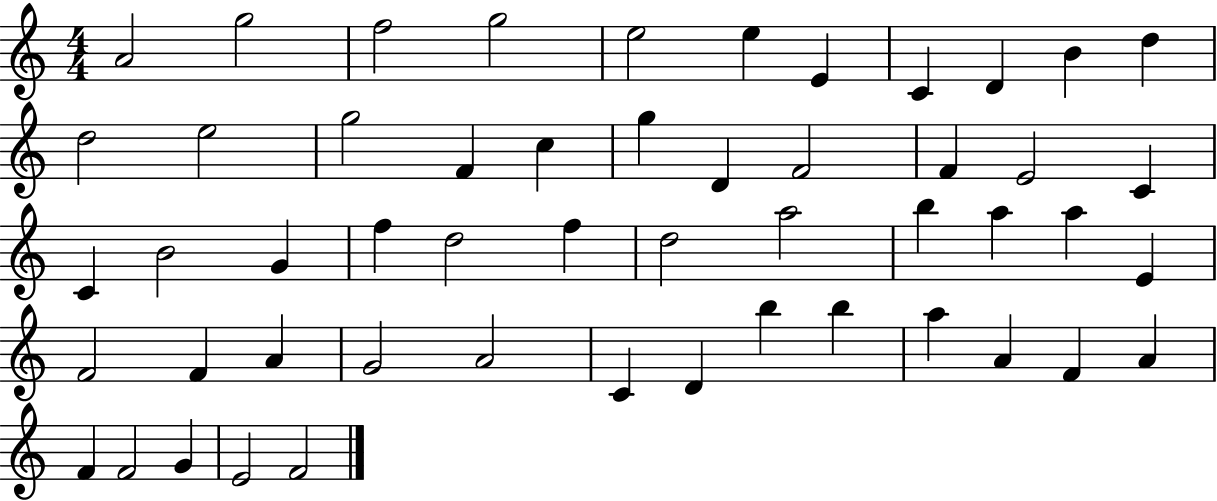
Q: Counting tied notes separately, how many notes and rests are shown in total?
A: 52